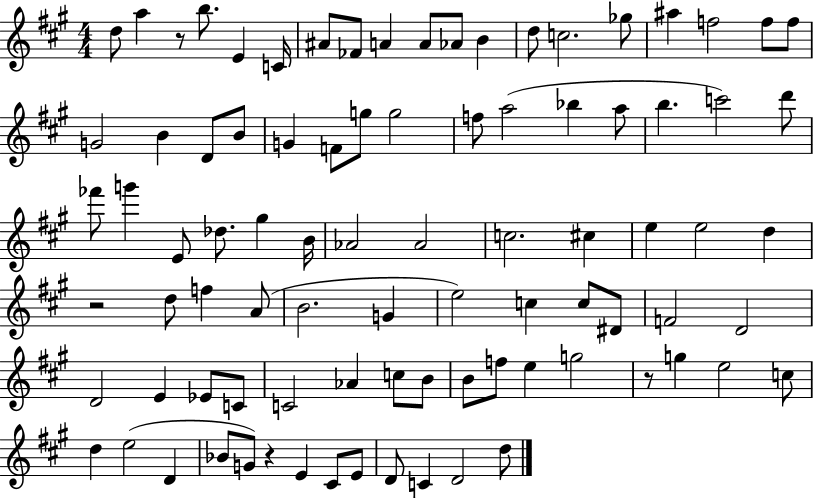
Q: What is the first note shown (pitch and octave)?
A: D5